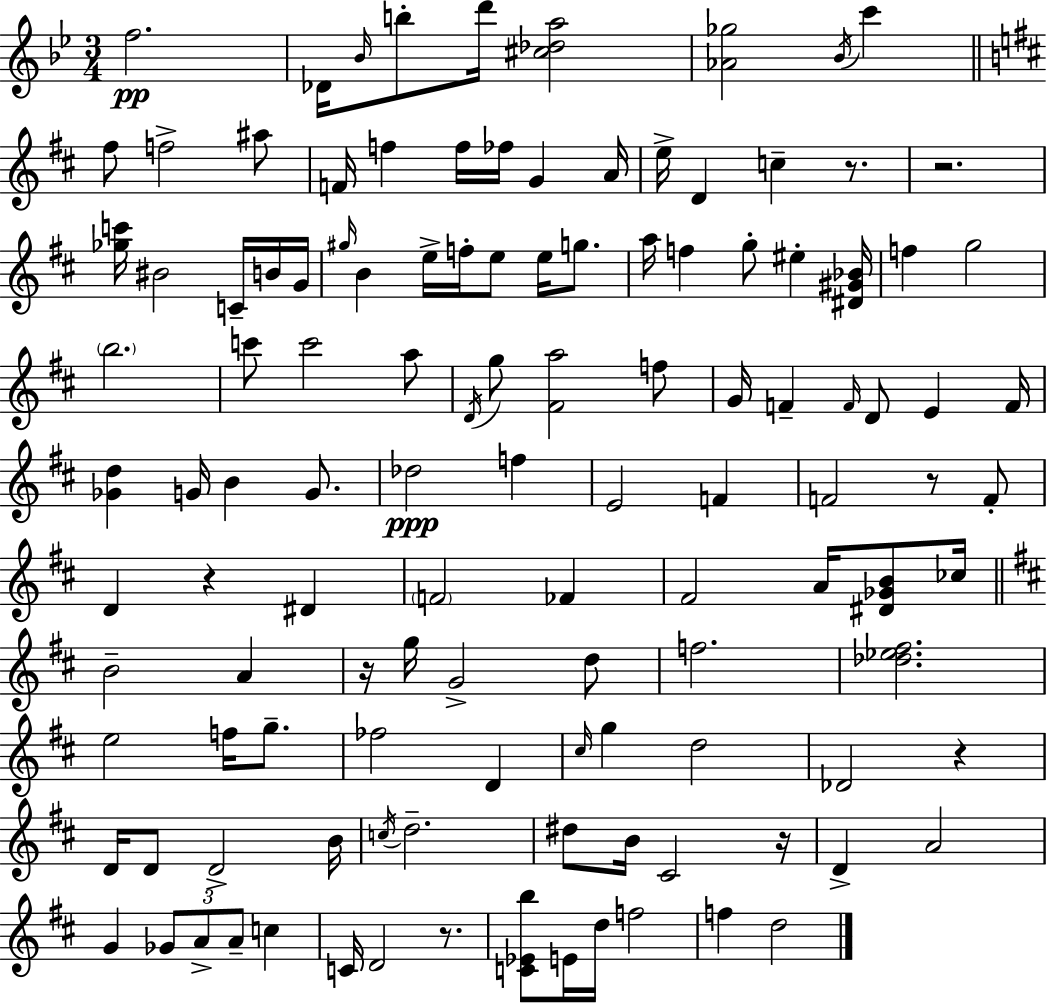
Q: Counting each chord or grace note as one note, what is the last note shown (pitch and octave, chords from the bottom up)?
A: D5